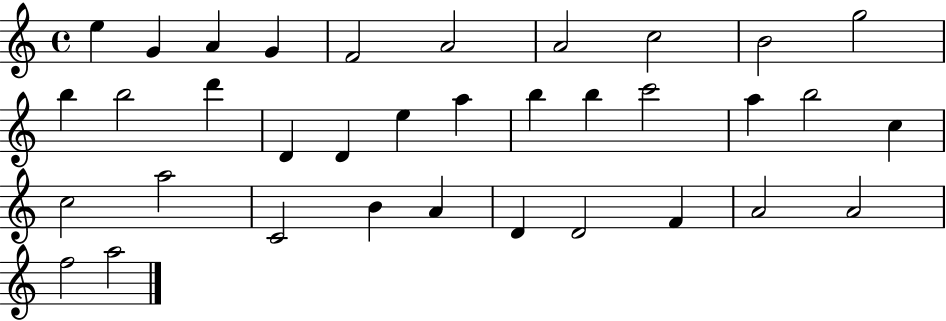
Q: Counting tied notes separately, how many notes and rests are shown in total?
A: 35